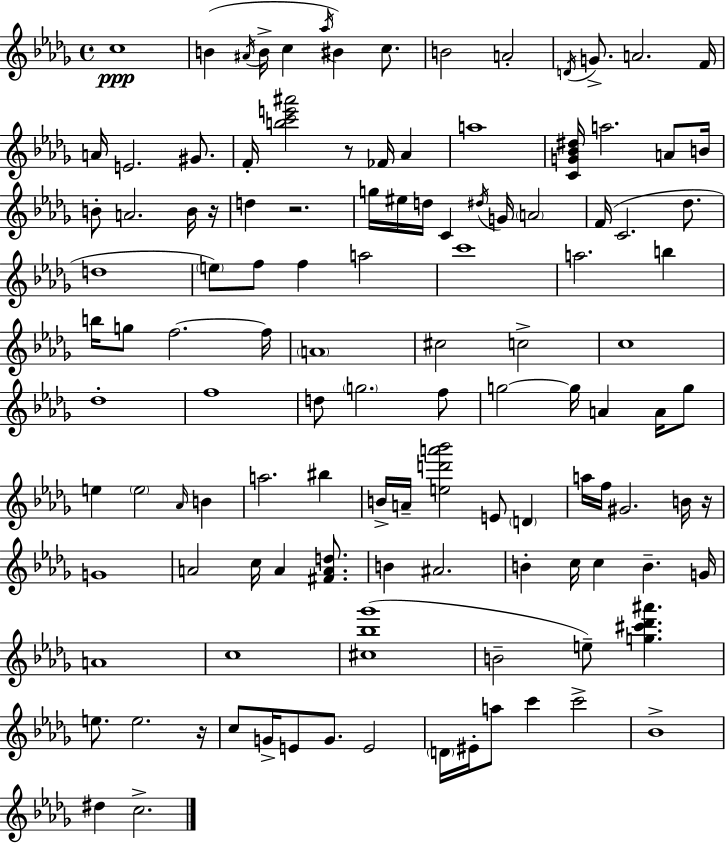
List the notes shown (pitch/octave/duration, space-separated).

C5/w B4/q {A#4/s} B4/s C5/q {Ab5/s} B#4/q C5/e. B4/h A4/h {D4/s} G4/e. A4/h. F4/s A4/s E4/h. G#4/e. F4/s [B5,C6,E6,A#6]/h R/e Fb4/s Ab4/q A5/w [C4,G4,Bb4,D#5]/s A5/h. A4/e B4/s B4/e A4/h. B4/s R/s D5/q R/h. G5/s E#5/s D5/s C4/q {D#5/s} G4/s A4/h F4/s C4/h. Db5/e. D5/w E5/e F5/e F5/q A5/h C6/w A5/h. B5/q B5/s G5/e F5/h. F5/s A4/w C#5/h C5/h C5/w Db5/w F5/w D5/e G5/h. F5/e G5/h G5/s A4/q A4/s G5/e E5/q E5/h {Ab4/s} B4/q A5/h. B#5/q B4/s A4/s [E5,D6,A6,Bb6]/h E4/e D4/q A5/s F5/s G#4/h. B4/s R/s G4/w A4/h C5/s A4/q [F#4,A4,D5]/e. B4/q A#4/h. B4/q C5/s C5/q B4/q. G4/s A4/w C5/w [C#5,Bb5,Gb6]/w B4/h E5/e [G5,C#6,Db6,A#6]/q. E5/e. E5/h. R/s C5/e G4/s E4/e G4/e. E4/h D4/s E#4/s A5/e C6/q C6/h Bb4/w D#5/q C5/h.